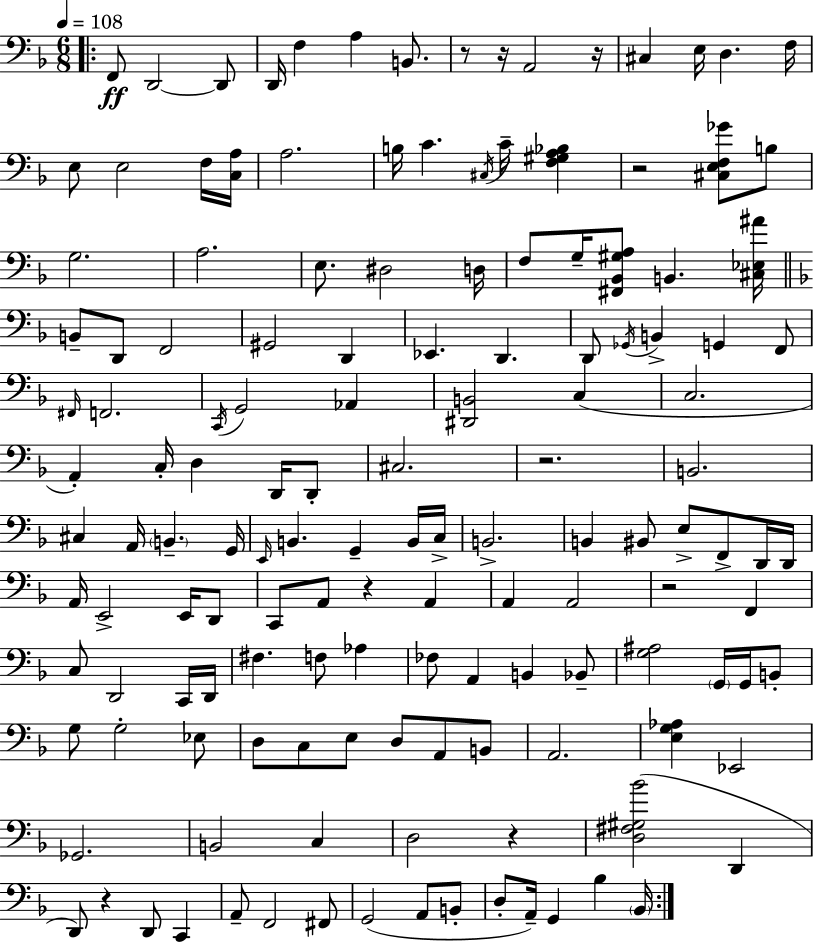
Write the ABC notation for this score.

X:1
T:
M:6/8
L:1/8
Q:1/4=108
K:Dm clef=bass
|: !ff!F,, D,,4- D,, | D,,/2 F,2 A,2 =B,,3/2 | z z/2 A,,4 z/2 | ^C,2 E,/2 D,3 F,/2 |
E, E,4 F,/2 [C,A,]/2 | A,6 | =B,/2 C3 {/^C,/2} !tenuto!=C/2 [F,^G,A,_B,]2 | z4 [^C,E,F,_G] =B, |
G,6 | A,6 | E,3/2 ^D,4 =D,/2 | F, !tenuto!G,/2 [^F,,B,,^G,A,] =B,,3 [^C,_E,^A]/2 ||
K:F clef=bass
!tenuto!=B,, D,, F,,4 | ^G,,4 D,,2 | _E,,3 D,,3 | D,, {/_G,,/2} !accent!=B,,2 =G,,2 F,, |
{^F,,/2} =F,,6 | {/C,,/2} G,,4 _A,,2 | [^D,,=B,,]4 (C,2 | C,6 |
.A,,2) .C,/2 D,2 D,,/2 .D,, | ^C,6 | z6 | =B,,6 |
^C,2 A,,/2 !tenuto!=B,,3 G,,/2 | {E,,/2} =B,,3 !tenuto!G,,2 =B,,/2 !accent!C,/2 | !accent!=B,,6 | =B,,2 ^B,, !accent!E, !accent!F,, D,,/2 D,,/2 |
A,,/2 !accent!E,,4 E,,/2 D,, | C,, A,, z2 A,,2 | A,,2 A,,4 | z4 F,,2 |
C, D,,4 C,,/2 D,,/2 | ^F,3 =F, _A,2 | _F, A,,2 =B,,2 !tenuto!_B,, | [G,^A,]4 G,,/2 G,,/2 .=B,, |
G, .G,4 _E, | D, C, E, D, A,, =B,, | A,,6 | [E,G,_A,]2 _E,,4 |
_G,,6 | =B,,4 C,2 | D,4 z2 | ([D,^F,^G,B]4 D,,2 |
D,,) z2 D,, C,,2 | !tenuto!A,, F,,4 ^F,, | (G,,4 A,, .=B,, | .D, !tenuto!A,,/2) G,,2 B,2 B,,/2 :|